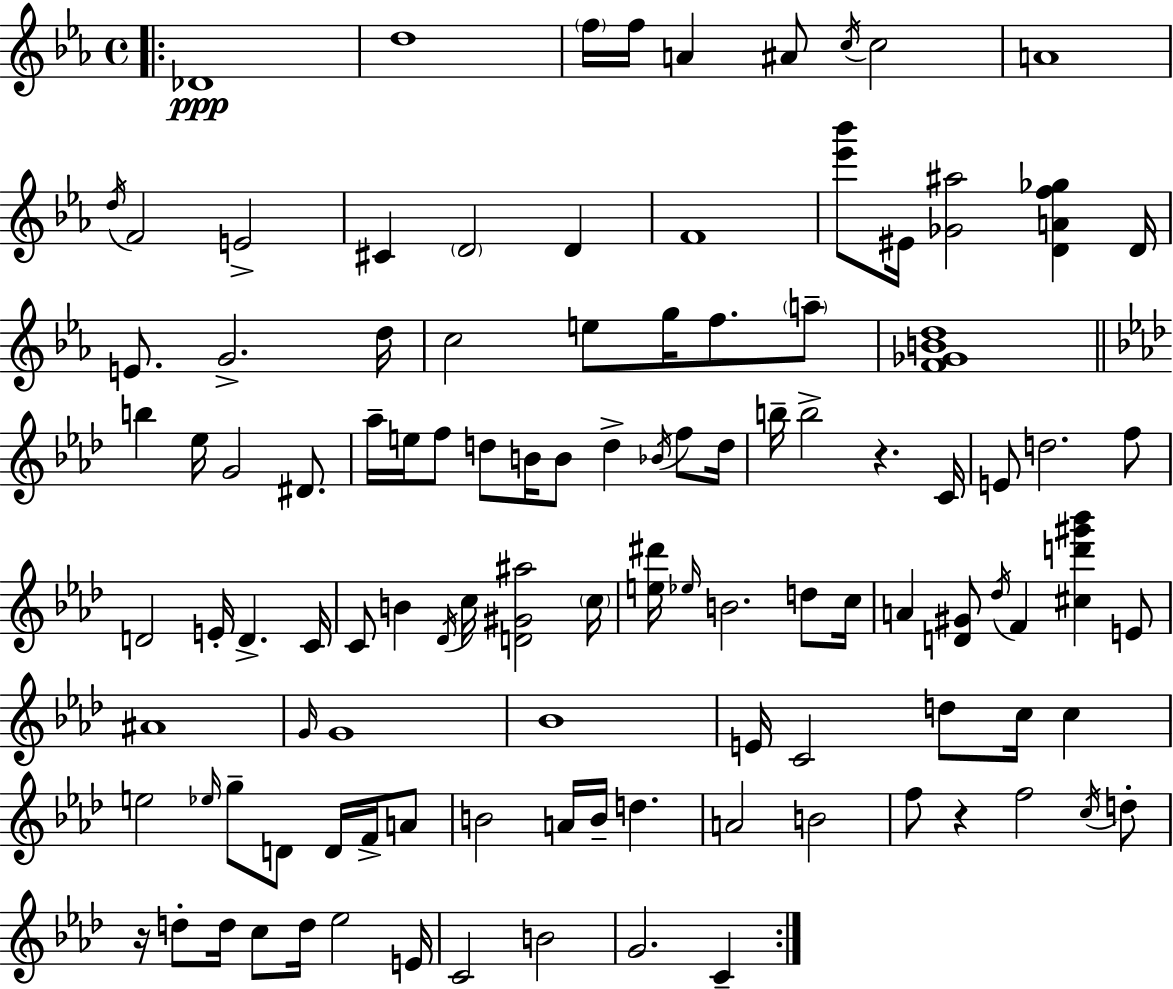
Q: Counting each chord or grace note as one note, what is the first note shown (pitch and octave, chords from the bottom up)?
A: Db4